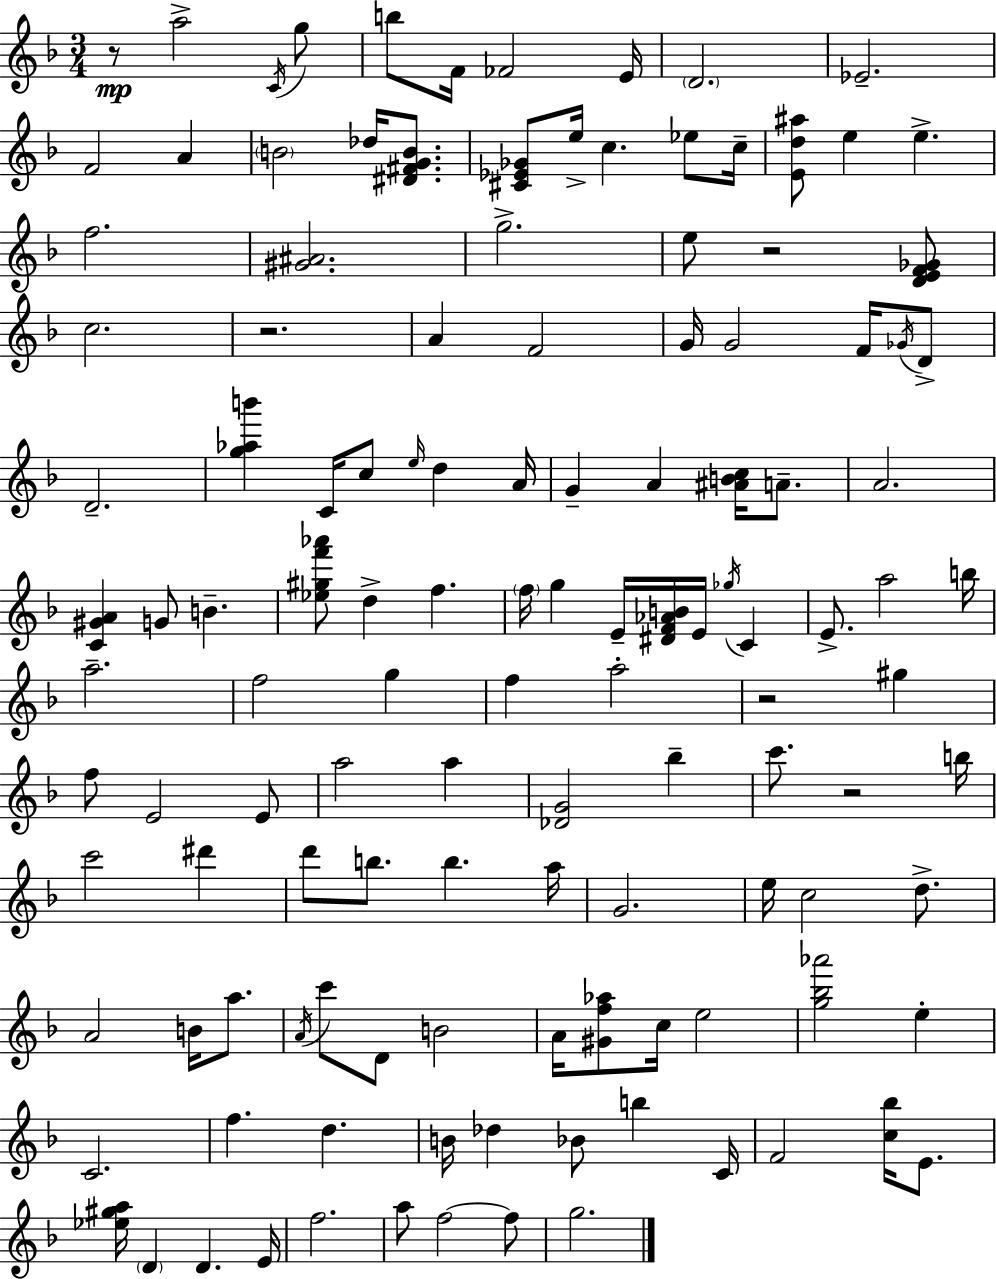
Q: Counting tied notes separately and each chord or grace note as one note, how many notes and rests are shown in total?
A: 126